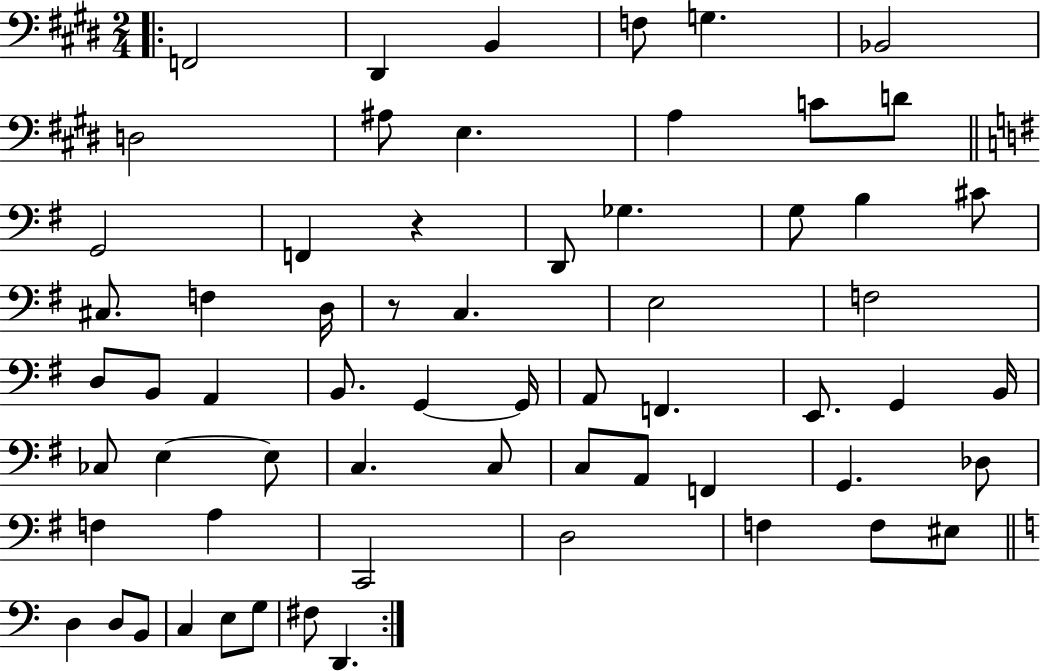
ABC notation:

X:1
T:
M:2/4
L:1/8
K:E clef=bass
|: =F,,4 | D,,2 B,,2 | =F, =G,3 | _B,,4 |
=D,4 | ^A, E,3 | A,2 =C =D ||
K:G clef=bass
G,,4 | =F,,2 z2 | D,, _G,3 | G, B,2 ^C |
^C,3/2 =F,2 D,/2 | z C,3 | E,4 | =F,4 |
D, B,, A,,2 | B,,3/2 G,,2- G,,/2 | A,, =F,,3 | E,,3/2 G,,2 B,,/2 |
_C, E,2- E, | C,3 C, | C, A,, =F,,2 | G,,3 _D, |
=F,2 A,2 | C,,4 | D,4 | =F,2 =F, ^E, ||
K:C clef=bass
D,2 D, B,, | C,2 E, G, | ^F, D,,3 :|